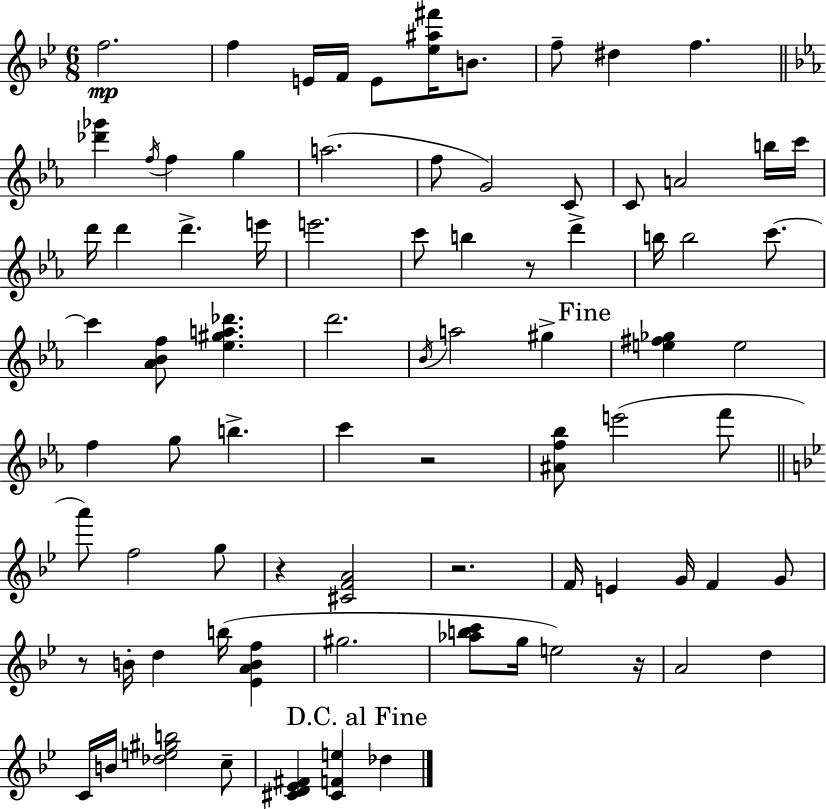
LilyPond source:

{
  \clef treble
  \numericTimeSignature
  \time 6/8
  \key g \minor
  f''2.\mp | f''4 e'16 f'16 e'8 <ees'' ais'' fis'''>16 b'8. | f''8-- dis''4 f''4. | \bar "||" \break \key ees \major <des''' ges'''>4 \acciaccatura { f''16 } f''4 g''4 | a''2.( | f''8 g'2) c'8 | c'8 a'2 b''16 c'''16 | \break d'''16 d'''4 d'''4.-> e'''16 | e'''2. | c'''8 b''4 r8 d'''4-> | b''16 b''2 c'''8.~ | \break c'''4 <aes' bes' f''>8 <ees'' gis'' a'' des'''>4. | d'''2. | \acciaccatura { bes'16 } a''2 gis''4-> | \once \override Score.RehearsalMark.break-visibility = #begin-of-line-invisible \once \override Score.RehearsalMark.self-alignment-X = #RIGHT \mark "Fine" <e'' fis'' ges''>4 e''2 | \break f''4 g''8 b''4.-> | c'''4 r2 | <ais' f'' bes''>8 e'''2( f'''8 | \bar "||" \break \key g \minor a'''8) f''2 g''8 | r4 <cis' f' a'>2 | r2. | f'16 e'4 g'16 f'4 g'8 | \break r8 b'16-. d''4 b''16( <ees' a' b' f''>4 | gis''2. | <aes'' b'' c'''>8 g''16 e''2) r16 | a'2 d''4 | \break c'16 b'16 <des'' e'' gis'' b''>2 c''8-- | <cis' d' ees' fis'>4 <cis' f' e''>4 des''4 | \once \override Score.RehearsalMark.break-visibility = #begin-of-line-invisible \once \override Score.RehearsalMark.self-alignment-X = #RIGHT \mark "D.C. al Fine" \bar "|."
}